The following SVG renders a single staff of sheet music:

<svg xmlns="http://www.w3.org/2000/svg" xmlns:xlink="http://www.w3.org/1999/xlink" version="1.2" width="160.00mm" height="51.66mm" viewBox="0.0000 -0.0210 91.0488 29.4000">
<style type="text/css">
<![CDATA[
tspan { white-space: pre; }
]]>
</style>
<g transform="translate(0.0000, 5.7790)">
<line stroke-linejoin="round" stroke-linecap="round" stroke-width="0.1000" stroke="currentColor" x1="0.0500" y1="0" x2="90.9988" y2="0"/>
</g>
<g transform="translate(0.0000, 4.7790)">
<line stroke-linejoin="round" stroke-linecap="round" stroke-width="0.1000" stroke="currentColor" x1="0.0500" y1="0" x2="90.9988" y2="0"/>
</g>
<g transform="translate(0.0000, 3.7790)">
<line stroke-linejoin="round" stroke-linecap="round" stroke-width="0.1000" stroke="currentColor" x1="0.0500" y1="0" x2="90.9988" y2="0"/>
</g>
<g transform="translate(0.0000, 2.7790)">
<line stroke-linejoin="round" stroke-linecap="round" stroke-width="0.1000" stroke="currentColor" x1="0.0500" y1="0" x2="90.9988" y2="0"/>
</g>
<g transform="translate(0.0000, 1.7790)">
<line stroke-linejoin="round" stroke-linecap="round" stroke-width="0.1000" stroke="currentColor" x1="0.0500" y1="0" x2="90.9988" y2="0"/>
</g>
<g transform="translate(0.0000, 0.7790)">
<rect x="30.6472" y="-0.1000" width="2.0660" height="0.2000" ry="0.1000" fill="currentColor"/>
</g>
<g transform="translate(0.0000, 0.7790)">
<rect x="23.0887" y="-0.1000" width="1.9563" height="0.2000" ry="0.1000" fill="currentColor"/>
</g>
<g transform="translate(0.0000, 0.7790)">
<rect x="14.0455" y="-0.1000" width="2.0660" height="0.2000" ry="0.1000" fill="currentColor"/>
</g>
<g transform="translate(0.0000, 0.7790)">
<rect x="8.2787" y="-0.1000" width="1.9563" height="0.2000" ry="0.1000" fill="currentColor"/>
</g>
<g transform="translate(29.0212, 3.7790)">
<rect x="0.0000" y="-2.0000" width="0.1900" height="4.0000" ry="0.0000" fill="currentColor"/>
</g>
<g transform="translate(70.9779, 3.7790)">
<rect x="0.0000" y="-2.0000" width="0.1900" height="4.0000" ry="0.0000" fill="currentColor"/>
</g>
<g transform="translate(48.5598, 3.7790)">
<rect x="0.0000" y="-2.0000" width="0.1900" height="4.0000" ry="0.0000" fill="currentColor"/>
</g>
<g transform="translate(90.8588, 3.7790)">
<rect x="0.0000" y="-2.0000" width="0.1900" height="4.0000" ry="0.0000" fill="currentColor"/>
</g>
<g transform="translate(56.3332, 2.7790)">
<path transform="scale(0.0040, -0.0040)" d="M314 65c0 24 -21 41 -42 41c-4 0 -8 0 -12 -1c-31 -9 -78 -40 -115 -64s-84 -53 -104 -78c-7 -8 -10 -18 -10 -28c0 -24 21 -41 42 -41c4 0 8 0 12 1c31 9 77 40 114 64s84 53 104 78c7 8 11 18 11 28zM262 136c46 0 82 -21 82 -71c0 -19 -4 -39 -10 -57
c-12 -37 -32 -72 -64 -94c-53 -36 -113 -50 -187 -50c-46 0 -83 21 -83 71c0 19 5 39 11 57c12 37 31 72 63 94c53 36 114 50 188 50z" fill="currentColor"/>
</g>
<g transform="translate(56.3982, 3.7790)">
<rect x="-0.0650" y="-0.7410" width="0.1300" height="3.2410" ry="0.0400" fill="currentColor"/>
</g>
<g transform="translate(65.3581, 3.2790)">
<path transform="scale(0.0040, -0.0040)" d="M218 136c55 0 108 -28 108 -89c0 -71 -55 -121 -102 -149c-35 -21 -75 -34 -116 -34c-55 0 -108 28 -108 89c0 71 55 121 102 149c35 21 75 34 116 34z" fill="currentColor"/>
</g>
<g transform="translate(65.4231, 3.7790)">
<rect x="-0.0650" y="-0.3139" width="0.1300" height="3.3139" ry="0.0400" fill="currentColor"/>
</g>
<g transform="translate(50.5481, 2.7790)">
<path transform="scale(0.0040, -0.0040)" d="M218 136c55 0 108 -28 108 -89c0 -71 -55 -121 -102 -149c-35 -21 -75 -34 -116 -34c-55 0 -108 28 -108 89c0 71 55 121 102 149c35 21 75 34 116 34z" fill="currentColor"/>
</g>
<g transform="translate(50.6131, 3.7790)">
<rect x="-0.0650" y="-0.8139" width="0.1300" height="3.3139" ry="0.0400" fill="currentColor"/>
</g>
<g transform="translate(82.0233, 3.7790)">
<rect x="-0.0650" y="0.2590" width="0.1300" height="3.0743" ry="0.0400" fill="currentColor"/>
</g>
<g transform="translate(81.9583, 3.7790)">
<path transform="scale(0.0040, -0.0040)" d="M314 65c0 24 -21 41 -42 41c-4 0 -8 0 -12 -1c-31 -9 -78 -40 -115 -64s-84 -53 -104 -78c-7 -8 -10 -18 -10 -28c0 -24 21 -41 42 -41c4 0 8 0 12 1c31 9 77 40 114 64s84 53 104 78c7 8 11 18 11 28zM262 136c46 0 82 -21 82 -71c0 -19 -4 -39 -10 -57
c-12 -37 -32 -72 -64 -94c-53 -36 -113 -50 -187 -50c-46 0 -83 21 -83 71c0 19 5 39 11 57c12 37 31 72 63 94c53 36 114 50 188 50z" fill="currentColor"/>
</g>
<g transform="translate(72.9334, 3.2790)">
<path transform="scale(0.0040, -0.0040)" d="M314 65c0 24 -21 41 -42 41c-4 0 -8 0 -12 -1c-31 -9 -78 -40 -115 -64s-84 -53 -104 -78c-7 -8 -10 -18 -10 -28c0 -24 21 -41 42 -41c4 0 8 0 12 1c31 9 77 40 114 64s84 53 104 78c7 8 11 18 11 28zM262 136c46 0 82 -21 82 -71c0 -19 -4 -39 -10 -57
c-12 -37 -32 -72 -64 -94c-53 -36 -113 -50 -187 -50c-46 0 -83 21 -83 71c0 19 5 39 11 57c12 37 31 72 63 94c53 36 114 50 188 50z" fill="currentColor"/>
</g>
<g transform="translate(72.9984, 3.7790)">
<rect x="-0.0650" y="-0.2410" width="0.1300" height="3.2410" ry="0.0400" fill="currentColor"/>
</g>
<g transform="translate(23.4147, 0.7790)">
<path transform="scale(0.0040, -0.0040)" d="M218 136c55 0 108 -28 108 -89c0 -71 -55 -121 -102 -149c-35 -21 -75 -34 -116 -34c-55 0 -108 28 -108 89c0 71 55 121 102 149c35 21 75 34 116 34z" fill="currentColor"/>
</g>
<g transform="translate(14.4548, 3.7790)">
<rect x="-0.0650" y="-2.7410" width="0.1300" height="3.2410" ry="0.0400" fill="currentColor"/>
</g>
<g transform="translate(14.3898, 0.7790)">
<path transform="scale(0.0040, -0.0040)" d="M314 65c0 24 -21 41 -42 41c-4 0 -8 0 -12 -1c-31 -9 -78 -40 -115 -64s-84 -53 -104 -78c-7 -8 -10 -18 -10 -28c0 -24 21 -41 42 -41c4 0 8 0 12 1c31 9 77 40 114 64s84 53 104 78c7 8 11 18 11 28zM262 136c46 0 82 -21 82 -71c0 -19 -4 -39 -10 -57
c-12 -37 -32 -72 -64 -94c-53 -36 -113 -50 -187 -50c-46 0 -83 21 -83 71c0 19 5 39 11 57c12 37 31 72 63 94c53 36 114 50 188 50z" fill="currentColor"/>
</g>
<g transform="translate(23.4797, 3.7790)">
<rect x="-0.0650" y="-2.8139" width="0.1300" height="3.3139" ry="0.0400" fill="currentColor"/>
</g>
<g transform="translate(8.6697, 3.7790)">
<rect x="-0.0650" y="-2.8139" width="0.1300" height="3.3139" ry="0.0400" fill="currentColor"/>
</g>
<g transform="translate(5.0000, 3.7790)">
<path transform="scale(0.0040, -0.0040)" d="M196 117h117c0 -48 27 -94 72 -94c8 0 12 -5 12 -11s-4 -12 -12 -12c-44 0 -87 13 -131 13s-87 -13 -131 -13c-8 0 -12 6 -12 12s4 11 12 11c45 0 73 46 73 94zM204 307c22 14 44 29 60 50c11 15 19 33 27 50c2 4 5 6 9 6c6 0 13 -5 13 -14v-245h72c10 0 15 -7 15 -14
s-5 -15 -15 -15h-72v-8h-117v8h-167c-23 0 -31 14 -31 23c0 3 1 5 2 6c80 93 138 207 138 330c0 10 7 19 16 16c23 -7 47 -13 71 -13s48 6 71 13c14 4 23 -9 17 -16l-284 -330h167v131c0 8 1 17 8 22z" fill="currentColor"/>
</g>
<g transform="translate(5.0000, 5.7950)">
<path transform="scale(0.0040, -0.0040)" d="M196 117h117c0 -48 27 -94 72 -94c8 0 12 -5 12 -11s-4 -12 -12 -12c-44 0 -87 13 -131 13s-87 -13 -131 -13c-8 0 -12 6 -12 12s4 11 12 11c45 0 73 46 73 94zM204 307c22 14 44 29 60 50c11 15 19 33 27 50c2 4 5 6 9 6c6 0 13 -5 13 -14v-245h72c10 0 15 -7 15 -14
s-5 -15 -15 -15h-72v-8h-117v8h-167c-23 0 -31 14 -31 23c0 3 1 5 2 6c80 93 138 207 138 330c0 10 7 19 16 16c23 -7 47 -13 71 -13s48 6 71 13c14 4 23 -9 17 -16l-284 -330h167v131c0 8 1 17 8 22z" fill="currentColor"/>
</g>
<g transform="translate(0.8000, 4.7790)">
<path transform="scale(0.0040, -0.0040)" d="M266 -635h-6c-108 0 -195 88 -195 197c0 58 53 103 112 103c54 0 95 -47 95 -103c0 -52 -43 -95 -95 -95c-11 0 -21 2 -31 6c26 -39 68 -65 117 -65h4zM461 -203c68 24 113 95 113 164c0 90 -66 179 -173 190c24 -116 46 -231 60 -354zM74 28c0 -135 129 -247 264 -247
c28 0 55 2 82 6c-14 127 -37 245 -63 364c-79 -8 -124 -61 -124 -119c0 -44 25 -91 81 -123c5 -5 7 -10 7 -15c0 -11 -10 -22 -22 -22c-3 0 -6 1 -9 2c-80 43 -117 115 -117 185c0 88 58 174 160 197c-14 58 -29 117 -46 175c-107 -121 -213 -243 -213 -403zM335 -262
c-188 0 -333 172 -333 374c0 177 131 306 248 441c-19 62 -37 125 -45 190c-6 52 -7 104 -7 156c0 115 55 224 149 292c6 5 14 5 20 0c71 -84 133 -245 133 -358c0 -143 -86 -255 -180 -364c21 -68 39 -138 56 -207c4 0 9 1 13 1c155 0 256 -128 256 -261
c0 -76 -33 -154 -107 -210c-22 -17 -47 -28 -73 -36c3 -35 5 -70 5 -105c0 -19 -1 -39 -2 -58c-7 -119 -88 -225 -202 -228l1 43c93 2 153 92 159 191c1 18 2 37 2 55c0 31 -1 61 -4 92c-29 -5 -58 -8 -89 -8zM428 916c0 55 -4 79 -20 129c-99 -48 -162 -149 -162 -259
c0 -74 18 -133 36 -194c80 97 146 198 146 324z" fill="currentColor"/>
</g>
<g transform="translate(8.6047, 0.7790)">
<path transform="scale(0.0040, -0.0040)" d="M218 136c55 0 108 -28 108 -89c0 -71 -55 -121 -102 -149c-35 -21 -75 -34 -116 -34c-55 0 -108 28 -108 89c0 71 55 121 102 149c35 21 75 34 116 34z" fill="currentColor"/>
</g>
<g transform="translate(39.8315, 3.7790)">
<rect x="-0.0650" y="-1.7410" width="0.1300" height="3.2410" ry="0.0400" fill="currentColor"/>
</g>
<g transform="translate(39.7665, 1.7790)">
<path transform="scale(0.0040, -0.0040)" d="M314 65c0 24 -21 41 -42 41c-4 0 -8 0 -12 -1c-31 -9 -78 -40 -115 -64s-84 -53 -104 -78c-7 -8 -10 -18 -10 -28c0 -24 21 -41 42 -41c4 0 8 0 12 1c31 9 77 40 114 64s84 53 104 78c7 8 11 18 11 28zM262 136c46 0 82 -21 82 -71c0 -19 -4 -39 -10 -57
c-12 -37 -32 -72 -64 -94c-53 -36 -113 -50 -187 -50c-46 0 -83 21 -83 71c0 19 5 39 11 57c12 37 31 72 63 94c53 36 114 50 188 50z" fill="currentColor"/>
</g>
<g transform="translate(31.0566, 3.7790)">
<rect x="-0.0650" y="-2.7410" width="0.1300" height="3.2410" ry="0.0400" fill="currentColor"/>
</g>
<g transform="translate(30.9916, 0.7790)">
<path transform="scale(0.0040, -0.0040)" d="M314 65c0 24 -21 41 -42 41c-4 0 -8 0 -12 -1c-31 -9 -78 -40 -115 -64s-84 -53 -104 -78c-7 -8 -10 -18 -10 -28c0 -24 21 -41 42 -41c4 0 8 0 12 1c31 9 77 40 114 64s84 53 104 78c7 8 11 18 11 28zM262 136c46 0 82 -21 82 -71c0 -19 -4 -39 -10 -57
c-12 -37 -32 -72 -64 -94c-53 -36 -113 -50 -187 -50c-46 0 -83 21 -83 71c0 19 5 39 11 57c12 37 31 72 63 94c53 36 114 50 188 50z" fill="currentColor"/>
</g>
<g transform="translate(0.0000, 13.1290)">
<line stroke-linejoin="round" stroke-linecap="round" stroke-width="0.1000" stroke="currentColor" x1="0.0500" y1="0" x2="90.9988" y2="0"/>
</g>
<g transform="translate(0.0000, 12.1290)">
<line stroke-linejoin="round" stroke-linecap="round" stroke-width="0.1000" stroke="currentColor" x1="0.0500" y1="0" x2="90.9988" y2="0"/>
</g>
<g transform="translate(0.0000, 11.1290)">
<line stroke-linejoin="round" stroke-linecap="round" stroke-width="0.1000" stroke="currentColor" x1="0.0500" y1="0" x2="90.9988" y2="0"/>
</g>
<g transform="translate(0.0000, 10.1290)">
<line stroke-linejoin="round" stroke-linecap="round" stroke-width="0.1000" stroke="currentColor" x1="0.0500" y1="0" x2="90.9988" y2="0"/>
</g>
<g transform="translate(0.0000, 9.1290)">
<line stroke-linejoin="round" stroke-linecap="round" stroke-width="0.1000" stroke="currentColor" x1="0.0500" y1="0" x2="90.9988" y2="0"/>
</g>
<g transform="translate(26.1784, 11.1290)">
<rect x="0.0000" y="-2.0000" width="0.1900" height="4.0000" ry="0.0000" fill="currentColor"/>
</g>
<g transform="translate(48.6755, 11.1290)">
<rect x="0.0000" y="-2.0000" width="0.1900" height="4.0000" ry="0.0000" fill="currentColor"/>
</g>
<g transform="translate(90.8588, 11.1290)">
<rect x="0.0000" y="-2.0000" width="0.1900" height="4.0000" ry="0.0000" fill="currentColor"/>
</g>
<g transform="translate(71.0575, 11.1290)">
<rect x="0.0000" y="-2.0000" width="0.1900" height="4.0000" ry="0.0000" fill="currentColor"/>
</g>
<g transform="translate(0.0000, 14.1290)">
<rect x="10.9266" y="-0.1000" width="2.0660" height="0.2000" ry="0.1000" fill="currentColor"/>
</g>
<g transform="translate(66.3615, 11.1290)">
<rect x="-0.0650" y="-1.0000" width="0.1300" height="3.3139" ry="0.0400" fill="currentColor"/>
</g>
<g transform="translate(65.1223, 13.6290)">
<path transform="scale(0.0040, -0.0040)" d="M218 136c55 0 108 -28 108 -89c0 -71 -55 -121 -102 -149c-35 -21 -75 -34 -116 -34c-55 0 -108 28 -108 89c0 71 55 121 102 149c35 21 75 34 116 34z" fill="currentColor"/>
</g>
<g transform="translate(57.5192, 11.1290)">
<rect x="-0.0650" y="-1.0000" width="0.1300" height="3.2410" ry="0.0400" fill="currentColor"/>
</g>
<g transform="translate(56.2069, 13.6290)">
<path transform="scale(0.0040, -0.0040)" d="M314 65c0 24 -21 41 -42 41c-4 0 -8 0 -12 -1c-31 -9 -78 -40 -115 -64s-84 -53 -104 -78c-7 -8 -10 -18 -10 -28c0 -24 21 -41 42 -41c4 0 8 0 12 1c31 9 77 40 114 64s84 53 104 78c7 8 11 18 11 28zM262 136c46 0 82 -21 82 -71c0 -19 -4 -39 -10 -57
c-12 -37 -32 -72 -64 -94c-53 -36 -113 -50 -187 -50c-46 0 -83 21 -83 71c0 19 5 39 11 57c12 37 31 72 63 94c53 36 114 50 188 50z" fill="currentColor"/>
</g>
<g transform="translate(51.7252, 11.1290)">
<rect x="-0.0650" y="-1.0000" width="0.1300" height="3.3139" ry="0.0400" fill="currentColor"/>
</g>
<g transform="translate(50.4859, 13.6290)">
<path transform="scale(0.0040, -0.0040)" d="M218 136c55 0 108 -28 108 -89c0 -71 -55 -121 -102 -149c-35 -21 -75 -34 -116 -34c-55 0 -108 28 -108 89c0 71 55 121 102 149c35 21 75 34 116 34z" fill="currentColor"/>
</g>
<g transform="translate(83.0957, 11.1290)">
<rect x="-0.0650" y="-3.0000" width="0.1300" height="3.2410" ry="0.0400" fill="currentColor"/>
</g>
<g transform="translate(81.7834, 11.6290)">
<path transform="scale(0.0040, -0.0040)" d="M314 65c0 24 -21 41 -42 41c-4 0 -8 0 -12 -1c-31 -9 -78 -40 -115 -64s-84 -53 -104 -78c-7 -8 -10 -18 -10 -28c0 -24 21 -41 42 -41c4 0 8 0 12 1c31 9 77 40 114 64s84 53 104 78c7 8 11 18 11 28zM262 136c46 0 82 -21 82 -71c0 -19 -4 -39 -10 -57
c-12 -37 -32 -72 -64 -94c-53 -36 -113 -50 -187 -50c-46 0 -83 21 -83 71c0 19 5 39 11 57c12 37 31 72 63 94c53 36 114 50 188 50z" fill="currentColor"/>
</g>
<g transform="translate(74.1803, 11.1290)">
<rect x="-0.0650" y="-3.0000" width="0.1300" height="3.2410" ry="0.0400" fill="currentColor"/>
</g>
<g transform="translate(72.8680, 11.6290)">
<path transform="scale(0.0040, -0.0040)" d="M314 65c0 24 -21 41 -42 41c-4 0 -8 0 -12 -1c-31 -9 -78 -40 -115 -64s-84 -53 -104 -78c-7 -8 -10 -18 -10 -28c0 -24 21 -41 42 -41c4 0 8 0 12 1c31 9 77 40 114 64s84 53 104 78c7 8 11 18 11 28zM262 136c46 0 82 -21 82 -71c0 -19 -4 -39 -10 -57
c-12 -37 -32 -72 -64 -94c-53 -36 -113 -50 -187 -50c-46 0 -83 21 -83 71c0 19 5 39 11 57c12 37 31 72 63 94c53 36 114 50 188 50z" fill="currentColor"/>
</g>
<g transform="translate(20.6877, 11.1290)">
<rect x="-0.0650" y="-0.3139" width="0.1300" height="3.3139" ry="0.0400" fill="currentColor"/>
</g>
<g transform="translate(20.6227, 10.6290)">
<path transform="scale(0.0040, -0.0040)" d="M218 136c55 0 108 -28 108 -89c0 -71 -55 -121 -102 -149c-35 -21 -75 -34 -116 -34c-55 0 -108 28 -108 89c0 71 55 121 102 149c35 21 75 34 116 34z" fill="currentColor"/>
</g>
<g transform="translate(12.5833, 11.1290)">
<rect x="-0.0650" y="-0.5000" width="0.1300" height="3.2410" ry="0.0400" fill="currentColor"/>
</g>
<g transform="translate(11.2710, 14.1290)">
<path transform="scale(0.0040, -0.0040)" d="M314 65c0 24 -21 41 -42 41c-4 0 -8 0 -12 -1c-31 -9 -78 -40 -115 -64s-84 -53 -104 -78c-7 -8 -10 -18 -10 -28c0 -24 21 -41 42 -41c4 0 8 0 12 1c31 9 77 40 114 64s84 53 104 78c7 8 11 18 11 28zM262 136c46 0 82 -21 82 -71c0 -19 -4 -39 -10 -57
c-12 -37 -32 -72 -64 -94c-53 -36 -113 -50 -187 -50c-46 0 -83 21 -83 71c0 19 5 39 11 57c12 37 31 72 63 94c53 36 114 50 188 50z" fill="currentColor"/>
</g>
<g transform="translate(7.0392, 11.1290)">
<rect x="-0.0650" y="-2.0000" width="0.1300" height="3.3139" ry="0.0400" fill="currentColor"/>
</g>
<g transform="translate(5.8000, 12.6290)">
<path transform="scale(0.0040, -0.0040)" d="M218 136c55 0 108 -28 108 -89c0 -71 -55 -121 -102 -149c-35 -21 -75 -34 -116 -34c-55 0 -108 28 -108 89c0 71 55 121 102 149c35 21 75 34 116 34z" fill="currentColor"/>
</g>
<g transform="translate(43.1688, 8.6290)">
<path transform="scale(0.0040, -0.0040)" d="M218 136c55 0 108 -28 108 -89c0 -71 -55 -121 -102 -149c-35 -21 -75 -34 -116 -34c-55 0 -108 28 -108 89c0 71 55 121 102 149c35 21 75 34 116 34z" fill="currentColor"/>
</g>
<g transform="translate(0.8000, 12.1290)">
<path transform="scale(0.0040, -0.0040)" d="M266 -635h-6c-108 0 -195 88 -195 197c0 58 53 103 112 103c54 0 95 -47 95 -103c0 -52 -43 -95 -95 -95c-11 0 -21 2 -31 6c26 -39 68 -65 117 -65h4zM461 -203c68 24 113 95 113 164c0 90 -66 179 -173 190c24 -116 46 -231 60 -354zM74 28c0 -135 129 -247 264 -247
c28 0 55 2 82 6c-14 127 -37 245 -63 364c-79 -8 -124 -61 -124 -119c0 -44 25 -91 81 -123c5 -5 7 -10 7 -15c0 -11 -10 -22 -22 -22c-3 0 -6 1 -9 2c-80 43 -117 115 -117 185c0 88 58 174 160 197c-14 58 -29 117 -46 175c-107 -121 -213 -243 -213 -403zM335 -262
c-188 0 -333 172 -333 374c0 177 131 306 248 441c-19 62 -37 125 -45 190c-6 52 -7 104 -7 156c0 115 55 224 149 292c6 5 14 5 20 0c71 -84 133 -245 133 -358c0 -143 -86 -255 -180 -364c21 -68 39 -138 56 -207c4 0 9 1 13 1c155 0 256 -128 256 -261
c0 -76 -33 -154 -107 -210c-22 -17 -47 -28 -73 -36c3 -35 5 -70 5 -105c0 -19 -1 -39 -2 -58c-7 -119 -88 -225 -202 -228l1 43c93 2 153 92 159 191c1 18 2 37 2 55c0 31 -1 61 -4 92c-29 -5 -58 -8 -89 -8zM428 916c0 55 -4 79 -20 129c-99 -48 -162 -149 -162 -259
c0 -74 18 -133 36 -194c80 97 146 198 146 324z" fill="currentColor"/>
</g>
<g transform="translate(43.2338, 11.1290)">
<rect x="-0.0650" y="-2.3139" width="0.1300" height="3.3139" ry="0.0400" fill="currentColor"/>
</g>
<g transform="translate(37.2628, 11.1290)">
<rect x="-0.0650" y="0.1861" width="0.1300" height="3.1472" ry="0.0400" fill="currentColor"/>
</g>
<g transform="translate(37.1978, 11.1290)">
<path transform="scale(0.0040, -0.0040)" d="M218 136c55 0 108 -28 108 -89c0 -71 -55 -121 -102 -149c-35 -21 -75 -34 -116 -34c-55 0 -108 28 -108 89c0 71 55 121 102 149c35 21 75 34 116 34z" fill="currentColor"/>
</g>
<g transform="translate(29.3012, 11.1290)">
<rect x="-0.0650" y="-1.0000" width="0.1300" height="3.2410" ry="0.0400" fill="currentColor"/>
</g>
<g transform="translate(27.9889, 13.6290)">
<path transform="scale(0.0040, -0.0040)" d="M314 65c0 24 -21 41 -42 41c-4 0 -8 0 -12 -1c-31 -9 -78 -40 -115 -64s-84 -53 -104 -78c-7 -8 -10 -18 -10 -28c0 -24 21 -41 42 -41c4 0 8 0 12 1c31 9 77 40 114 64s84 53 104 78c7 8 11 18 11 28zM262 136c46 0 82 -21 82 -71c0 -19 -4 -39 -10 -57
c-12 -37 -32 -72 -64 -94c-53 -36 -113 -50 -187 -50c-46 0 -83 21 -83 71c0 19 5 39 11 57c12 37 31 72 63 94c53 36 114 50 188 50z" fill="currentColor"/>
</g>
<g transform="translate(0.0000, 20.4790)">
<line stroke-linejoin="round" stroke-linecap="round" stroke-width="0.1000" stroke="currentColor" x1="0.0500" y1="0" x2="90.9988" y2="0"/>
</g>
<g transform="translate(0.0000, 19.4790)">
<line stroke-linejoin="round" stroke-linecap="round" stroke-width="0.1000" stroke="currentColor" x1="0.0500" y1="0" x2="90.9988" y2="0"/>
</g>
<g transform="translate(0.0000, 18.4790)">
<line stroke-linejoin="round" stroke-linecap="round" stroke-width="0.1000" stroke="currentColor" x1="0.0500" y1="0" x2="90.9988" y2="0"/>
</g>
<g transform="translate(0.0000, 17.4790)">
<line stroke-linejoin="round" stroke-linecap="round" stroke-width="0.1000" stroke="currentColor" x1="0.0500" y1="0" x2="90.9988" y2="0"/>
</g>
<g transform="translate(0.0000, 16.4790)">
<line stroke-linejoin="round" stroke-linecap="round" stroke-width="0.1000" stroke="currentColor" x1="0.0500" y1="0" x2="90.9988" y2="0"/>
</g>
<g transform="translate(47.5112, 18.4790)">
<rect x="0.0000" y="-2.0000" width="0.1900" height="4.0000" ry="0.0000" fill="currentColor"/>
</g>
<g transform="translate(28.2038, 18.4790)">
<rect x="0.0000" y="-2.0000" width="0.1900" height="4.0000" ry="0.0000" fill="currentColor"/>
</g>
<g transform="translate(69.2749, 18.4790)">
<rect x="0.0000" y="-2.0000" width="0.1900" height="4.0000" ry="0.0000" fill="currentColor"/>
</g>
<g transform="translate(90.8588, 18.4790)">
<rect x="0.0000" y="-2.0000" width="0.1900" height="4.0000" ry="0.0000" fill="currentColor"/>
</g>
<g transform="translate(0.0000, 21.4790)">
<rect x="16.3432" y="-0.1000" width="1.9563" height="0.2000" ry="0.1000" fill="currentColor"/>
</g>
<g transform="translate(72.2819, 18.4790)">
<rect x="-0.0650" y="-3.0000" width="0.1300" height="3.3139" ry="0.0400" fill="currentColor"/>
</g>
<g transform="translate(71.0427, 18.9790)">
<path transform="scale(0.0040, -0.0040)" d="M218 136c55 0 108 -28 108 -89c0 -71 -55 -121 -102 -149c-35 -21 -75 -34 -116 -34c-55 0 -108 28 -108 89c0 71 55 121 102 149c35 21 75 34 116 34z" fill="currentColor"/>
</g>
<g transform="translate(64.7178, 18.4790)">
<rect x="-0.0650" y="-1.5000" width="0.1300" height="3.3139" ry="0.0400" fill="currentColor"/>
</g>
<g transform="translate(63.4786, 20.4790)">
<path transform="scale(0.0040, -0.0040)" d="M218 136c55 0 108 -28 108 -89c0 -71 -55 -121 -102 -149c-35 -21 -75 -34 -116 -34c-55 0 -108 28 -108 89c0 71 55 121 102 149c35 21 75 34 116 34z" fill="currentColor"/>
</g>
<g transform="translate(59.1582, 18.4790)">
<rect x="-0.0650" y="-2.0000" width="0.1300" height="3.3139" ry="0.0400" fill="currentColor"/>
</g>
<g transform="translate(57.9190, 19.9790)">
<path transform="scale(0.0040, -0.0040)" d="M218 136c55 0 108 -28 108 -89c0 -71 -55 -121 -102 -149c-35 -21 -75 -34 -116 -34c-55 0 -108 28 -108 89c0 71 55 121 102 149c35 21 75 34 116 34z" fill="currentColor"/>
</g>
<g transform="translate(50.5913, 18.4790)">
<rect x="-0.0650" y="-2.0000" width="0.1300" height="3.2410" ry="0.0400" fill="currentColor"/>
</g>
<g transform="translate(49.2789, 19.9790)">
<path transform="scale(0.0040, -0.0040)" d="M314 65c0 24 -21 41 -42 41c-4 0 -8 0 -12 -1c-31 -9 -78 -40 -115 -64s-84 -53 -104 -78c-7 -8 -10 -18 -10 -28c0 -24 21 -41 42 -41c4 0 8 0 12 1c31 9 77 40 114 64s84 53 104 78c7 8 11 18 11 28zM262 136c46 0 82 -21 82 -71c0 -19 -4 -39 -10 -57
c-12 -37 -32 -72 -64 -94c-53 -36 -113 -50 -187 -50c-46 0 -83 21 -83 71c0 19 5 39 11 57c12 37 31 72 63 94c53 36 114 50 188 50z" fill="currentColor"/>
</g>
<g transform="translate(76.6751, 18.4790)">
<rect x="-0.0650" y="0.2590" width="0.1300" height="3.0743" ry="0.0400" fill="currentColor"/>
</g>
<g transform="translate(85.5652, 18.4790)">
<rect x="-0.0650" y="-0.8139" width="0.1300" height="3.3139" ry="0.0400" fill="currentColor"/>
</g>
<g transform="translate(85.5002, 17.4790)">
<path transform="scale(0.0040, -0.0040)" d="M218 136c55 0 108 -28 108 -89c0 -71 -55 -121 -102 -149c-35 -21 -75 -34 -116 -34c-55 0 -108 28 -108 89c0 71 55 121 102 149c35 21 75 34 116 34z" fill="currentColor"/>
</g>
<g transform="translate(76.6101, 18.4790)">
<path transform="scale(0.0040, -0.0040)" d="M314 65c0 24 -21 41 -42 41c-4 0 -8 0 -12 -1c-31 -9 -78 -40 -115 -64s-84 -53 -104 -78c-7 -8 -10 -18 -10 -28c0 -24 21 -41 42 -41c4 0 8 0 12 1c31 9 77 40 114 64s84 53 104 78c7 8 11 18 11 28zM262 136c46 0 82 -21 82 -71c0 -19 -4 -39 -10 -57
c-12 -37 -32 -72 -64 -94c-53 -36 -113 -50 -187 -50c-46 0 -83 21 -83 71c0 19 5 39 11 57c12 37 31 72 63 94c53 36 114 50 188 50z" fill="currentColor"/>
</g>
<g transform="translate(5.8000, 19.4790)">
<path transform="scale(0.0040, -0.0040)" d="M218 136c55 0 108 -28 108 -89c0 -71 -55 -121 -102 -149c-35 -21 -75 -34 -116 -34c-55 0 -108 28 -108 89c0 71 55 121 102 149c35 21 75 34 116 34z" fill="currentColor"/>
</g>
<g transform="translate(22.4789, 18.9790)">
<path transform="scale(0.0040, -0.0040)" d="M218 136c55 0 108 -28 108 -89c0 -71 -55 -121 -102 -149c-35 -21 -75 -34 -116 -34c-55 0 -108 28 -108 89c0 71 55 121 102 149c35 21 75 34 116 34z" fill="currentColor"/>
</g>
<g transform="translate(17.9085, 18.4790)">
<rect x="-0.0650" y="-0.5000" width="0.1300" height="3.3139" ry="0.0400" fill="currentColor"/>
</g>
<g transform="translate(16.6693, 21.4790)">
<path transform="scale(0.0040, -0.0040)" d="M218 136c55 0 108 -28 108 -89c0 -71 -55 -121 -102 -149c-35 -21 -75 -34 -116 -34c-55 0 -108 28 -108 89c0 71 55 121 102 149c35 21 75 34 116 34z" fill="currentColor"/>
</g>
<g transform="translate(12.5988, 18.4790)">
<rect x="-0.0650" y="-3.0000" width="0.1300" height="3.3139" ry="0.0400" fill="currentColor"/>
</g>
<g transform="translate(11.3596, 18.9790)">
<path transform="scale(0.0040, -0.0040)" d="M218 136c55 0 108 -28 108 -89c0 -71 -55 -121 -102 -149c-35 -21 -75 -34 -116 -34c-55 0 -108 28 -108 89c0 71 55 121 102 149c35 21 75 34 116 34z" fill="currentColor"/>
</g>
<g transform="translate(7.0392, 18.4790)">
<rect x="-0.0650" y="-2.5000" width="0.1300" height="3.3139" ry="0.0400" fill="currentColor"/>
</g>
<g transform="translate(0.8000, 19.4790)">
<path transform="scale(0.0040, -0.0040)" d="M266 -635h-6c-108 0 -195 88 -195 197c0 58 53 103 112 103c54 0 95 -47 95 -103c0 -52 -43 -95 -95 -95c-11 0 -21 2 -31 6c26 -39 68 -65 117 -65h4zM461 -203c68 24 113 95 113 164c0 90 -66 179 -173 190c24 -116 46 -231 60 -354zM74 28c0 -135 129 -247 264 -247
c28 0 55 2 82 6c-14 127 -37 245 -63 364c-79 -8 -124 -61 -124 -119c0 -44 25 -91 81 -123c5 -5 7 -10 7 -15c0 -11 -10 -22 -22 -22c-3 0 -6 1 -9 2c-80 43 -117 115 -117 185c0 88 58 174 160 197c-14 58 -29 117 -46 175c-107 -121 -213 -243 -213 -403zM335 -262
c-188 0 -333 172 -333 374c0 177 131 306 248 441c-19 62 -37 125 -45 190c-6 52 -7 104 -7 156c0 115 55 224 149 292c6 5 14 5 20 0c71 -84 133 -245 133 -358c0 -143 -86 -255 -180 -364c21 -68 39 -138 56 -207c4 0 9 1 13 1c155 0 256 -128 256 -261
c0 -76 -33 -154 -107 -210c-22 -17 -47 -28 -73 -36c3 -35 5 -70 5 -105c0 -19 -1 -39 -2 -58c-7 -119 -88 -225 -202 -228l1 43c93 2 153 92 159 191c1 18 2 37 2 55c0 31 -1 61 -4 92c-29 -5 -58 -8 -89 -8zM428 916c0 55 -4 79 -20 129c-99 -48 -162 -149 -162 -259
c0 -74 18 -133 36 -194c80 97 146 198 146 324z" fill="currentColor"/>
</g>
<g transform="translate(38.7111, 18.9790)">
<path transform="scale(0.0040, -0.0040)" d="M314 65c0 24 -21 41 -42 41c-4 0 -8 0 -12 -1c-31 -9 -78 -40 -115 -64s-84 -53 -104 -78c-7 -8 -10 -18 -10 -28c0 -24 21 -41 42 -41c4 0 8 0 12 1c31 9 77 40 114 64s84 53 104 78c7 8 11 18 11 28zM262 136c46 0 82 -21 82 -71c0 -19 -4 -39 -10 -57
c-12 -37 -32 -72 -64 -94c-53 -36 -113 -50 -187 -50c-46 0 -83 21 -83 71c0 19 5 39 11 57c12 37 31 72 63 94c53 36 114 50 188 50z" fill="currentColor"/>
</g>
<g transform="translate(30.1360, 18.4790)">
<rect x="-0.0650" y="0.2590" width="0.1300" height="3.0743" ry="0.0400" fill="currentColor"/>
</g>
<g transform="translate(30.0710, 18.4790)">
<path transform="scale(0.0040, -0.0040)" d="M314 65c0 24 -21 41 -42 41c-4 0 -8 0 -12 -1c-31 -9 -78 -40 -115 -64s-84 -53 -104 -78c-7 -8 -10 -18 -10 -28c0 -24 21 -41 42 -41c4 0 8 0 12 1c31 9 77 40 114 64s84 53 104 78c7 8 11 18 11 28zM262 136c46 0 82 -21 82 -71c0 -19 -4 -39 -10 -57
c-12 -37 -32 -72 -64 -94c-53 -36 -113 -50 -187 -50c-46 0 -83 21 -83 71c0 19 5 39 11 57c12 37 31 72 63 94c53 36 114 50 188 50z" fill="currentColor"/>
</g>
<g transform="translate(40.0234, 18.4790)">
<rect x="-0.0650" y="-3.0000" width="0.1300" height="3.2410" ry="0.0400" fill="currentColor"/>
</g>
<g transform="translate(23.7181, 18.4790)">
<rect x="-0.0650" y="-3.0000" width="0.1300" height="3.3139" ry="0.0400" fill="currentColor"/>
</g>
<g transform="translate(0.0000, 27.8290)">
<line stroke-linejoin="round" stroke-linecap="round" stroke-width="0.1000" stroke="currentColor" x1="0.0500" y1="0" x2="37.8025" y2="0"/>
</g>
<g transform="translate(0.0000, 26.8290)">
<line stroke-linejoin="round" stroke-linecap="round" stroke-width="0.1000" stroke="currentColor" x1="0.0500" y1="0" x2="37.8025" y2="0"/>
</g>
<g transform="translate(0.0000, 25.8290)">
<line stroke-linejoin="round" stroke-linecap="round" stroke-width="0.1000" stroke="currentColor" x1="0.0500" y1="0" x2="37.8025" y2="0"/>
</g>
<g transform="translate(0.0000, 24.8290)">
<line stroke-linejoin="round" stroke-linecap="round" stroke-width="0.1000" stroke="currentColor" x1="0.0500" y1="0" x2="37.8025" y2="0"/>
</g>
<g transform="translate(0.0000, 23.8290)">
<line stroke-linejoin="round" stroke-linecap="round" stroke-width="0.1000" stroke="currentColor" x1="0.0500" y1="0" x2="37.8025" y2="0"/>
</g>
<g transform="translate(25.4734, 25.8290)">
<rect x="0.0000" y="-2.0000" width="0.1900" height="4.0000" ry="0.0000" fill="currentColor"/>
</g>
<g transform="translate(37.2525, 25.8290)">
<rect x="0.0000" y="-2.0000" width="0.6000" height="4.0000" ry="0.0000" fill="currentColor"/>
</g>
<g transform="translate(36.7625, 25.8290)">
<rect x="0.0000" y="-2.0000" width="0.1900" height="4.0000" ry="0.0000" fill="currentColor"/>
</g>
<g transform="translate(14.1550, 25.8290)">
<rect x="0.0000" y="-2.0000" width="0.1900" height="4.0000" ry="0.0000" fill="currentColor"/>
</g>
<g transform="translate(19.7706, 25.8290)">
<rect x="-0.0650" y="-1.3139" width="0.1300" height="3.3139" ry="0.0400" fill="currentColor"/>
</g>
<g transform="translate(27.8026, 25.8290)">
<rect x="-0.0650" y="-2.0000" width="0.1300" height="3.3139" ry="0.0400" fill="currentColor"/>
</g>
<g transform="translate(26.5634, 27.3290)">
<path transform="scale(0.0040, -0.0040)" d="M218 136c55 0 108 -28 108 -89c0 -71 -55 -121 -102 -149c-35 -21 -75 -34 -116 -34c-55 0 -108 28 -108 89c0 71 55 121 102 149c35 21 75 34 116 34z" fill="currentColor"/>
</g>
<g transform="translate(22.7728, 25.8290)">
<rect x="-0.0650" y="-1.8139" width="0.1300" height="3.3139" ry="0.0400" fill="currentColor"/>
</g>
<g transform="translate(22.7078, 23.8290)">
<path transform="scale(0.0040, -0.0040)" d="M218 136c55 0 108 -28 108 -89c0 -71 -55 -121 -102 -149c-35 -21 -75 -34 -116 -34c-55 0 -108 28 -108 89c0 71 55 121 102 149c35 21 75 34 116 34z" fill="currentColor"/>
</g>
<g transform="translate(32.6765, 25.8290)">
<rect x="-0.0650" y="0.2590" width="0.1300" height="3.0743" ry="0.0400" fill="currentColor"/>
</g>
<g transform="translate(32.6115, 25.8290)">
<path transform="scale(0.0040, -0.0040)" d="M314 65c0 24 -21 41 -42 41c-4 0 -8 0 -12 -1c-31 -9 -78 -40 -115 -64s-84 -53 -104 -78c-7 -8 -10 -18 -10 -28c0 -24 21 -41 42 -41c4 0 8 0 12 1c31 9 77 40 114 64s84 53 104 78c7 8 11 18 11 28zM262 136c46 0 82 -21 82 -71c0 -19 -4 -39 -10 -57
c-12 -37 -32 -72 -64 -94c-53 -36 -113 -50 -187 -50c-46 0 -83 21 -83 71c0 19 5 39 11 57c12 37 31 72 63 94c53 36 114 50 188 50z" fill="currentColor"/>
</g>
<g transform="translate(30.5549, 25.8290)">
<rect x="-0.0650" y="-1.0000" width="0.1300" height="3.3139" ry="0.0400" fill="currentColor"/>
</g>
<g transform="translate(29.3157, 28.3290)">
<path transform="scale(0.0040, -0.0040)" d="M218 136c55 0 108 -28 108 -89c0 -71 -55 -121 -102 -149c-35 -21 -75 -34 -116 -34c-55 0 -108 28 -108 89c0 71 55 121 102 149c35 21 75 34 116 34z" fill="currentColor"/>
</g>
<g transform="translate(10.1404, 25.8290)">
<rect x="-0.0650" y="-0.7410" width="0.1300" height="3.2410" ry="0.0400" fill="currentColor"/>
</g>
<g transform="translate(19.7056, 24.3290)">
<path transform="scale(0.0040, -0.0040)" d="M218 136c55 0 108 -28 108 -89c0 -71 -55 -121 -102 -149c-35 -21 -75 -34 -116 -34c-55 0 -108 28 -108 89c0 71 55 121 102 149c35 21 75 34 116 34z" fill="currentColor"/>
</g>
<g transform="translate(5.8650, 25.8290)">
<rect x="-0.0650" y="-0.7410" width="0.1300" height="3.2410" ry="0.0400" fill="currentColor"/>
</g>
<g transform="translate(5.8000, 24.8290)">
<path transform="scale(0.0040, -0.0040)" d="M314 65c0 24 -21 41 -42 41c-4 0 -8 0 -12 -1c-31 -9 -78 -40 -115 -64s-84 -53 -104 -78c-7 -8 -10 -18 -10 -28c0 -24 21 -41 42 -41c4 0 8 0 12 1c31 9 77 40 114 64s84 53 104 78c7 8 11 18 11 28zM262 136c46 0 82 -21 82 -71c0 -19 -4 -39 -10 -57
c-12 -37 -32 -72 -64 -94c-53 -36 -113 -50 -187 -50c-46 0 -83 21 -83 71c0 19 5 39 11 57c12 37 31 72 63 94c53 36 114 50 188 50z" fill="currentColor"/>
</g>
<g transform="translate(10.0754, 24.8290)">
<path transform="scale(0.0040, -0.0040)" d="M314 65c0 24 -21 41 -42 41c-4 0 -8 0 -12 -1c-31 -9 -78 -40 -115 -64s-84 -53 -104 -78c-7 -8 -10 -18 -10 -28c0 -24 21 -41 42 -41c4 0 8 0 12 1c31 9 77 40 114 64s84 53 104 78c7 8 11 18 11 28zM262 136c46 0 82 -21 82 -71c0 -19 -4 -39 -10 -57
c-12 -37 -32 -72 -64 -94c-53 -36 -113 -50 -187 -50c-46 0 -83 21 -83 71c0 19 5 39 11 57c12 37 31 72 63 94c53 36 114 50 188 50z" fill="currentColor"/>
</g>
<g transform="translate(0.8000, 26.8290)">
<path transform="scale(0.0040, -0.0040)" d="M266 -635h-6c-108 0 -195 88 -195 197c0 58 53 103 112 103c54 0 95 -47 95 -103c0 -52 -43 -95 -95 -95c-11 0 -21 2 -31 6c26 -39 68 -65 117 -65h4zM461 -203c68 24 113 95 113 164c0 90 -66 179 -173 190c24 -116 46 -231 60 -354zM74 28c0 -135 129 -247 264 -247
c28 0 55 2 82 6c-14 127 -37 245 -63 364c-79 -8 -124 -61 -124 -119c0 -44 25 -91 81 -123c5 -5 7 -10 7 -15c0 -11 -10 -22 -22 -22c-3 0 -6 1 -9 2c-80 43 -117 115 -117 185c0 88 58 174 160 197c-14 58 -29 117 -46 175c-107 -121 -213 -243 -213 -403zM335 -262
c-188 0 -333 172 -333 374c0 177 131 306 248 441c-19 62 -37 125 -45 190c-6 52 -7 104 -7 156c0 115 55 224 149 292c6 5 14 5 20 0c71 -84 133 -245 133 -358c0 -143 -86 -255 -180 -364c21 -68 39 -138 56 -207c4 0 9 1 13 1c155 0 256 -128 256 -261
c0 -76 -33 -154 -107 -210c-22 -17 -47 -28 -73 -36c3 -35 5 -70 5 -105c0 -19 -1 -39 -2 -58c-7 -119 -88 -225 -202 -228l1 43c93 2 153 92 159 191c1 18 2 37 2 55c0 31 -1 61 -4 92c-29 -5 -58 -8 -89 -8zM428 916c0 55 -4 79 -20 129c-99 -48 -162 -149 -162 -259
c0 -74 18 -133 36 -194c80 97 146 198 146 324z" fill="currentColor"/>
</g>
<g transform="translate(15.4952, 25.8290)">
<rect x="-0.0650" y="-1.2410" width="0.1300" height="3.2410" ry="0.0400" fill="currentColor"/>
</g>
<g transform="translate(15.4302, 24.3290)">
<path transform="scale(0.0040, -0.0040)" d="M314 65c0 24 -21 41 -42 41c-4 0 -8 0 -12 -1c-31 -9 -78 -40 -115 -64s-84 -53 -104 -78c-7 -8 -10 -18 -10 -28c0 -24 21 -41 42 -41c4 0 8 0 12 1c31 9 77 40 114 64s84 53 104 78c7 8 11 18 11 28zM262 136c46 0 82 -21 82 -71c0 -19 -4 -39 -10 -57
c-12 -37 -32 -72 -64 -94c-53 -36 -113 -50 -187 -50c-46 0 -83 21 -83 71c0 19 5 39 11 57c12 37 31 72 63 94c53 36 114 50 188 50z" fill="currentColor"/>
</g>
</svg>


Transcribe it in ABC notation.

X:1
T:
M:4/4
L:1/8
K:C
a2 a4 a2 | a4 f4 | d2 d4 c2 | c4 B4 |
F2 C4 c2 | D4 B2 g2 | D2 D4 D2 | A4 A4 |
G2 A2 C2 A2 | B4 A4 | F4 F2 E2 | A2 B4 d2 |
d4 d4 | e4 e2 f2 | F2 D2 B4 |]